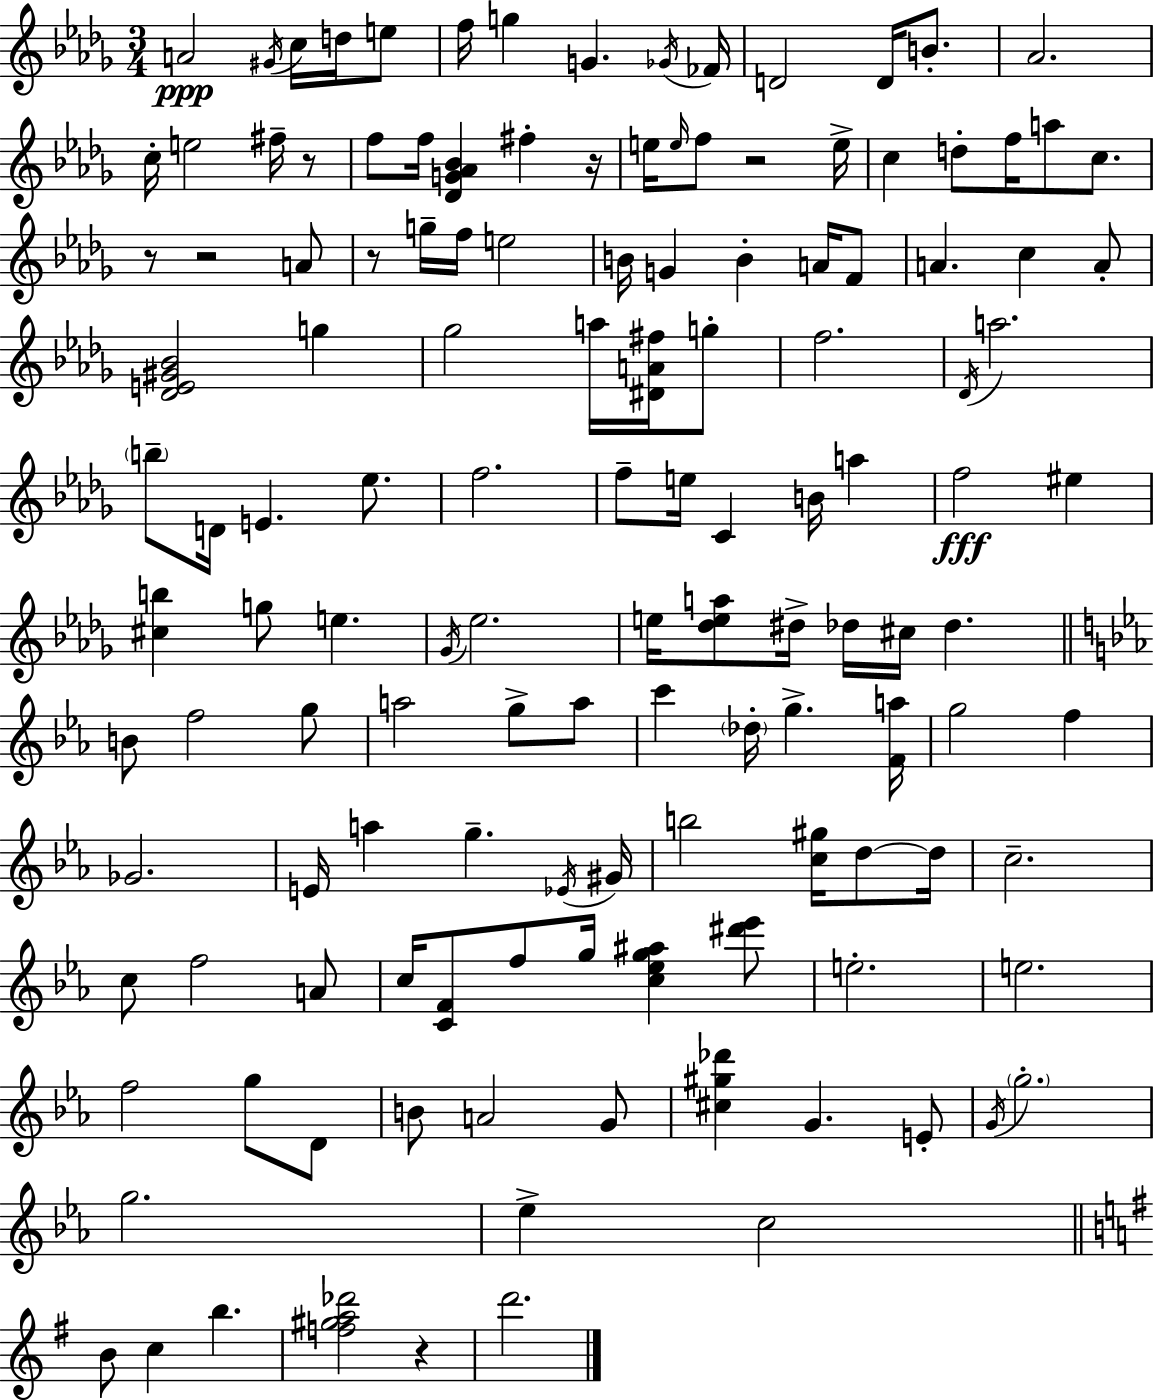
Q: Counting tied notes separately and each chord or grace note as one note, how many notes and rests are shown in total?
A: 134